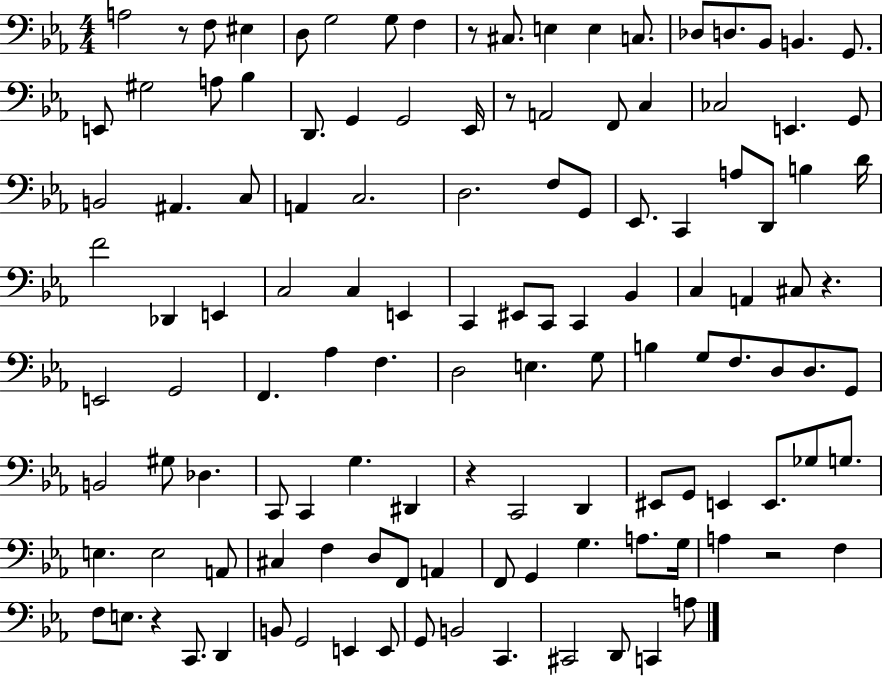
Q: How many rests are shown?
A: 7